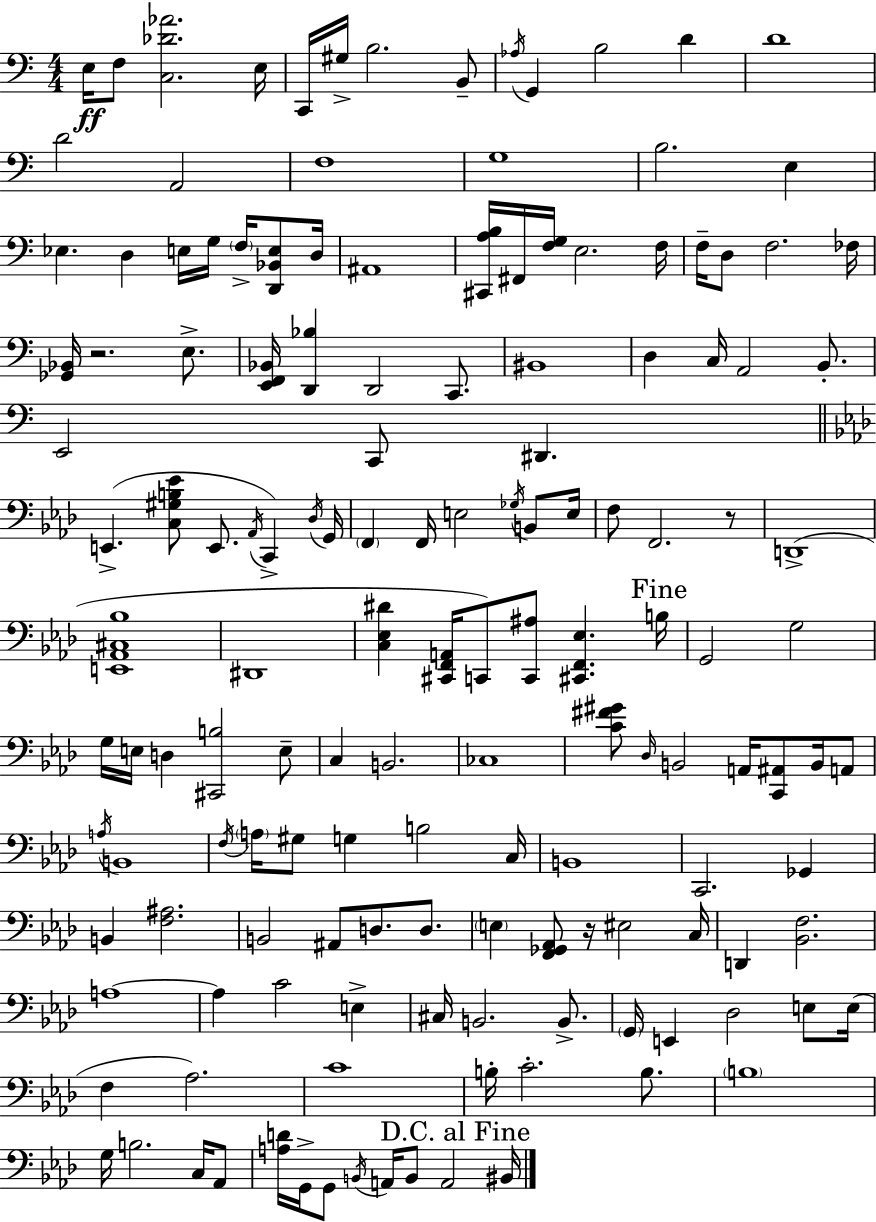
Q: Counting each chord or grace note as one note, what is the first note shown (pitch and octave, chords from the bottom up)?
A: E3